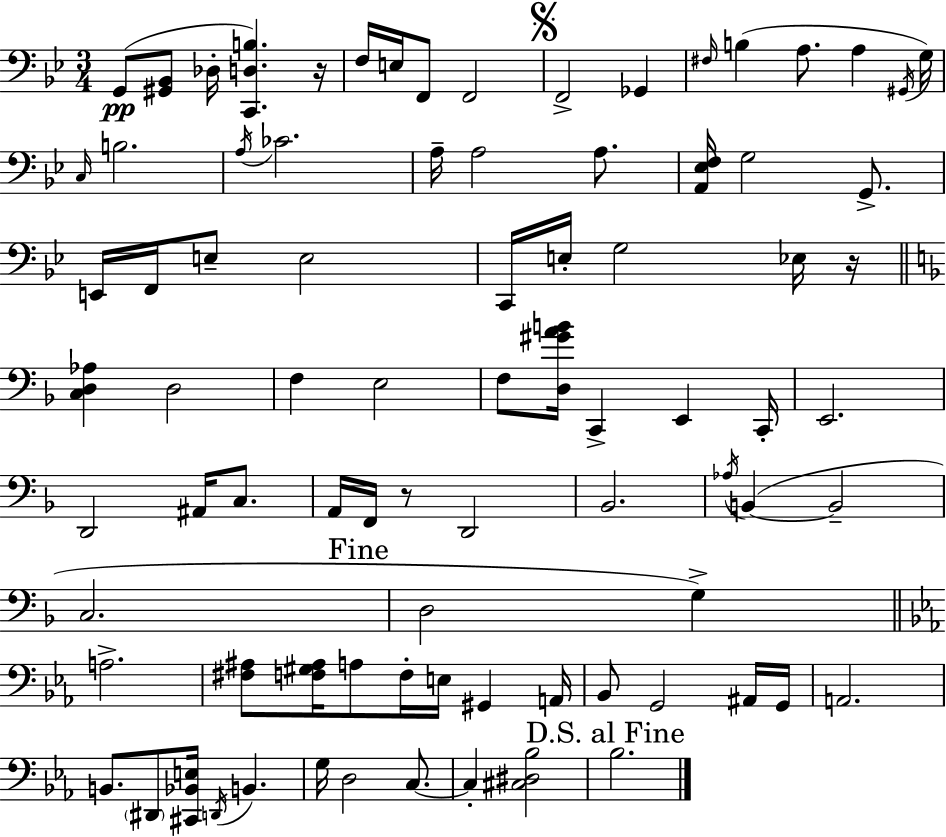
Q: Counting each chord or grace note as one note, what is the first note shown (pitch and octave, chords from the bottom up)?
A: G2